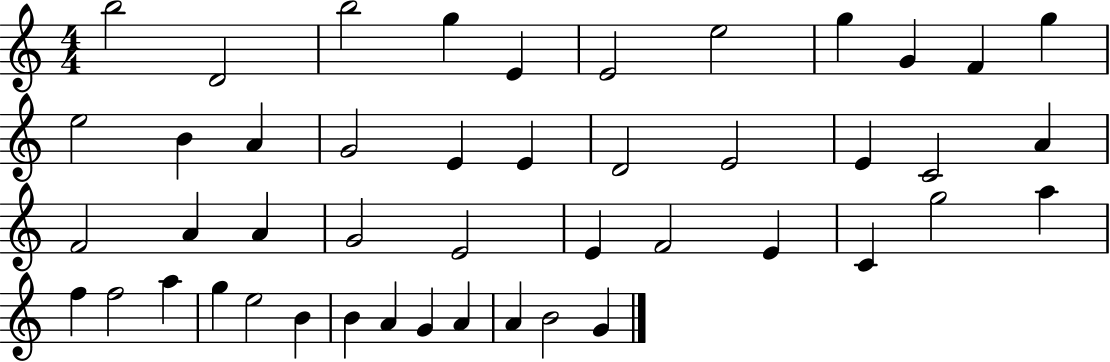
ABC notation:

X:1
T:
M:4/4
L:1/8
K:C
b4 D4 | b4 g2 E2 | E4 e4 | g2 G2 F2 g2 |
e4 B2 A2 | G4 E2 E2 | D4 E4 | E2 C4 A2 |
F4 A2 A2 | G4 E4 | E2 F4 E2 | C2 g4 a2 |
f2 f4 a2 | g2 e4 B2 | B2 A2 G2 A2 | A2 B4 G2 |]